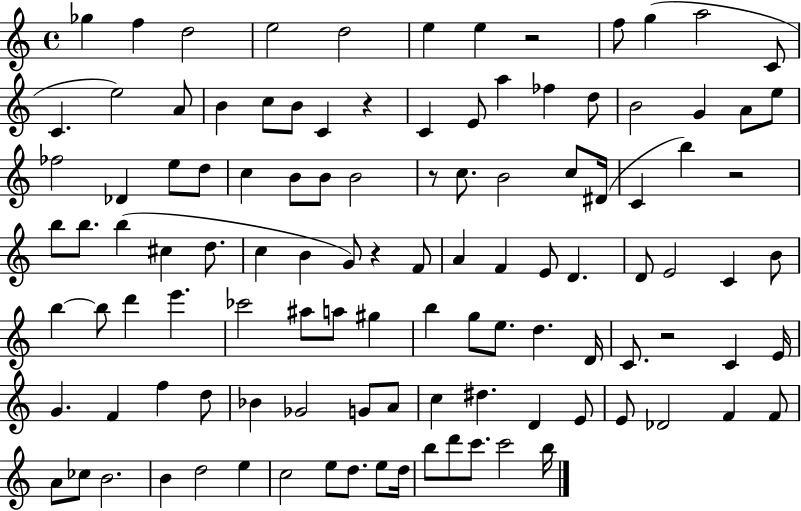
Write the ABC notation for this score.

X:1
T:
M:C
L:1/8
K:C
_g2 f2 d4 | e4 d4 | e2 e2 z4 | f (g2 a4 C |
C3 e4) A | B2 c B C2 z2 | C2 E a2 _f2 d | B4 G2 A e |
_f4 _D2 e =d | c2 B B B4 | z c3/2 B4 c (^D/2 | C2 b2) z4 |
b b3/2 (b2 ^c2 d3/2 | c2 B2 G) z2 F | A2 F2 E D3 | D E4 C2 B |
b2- b d'2 e'3 | _c'4 ^a =a ^g2 | b2 g e3/2 d3 D/2 | C3/2 z4 C2 E/2 |
G3 F2 f2 d | _B2 _G4 =G A | c2 ^d3 =D2 E | E _D4 F2 F |
A _c B6 | B2 d4 e2 | c4 e d3/2 e d/2 | b d' c'3/2 c'4 b/2 |]